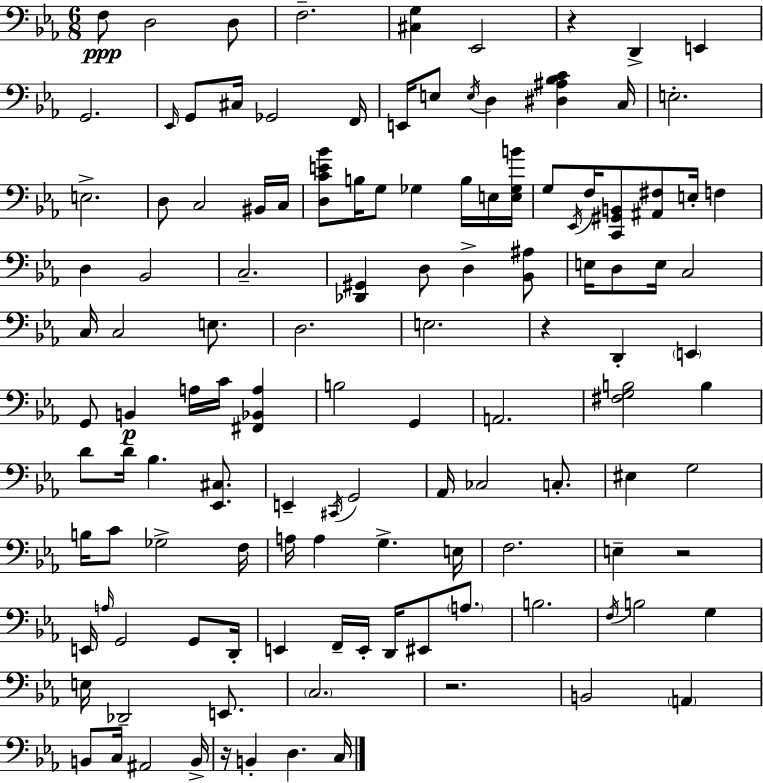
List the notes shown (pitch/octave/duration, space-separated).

F3/e D3/h D3/e F3/h. [C#3,G3]/q Eb2/h R/q D2/q E2/q G2/h. {Eb2/s} G2/e C#3/s Gb2/h F2/s E2/s E3/e {E3/s} D3/q [D#3,A#3,Bb3,C4]/q C3/s E3/h. E3/h. D3/e C3/h B#2/s C3/s [D3,C4,E4,Bb4]/e B3/s G3/e Gb3/q B3/s E3/s [E3,Gb3,B4]/s G3/e {Eb2/s} F3/s [C2,G#2,B2]/e [A#2,F#3]/e E3/s F3/q D3/q Bb2/h C3/h. [Db2,G#2]/q D3/e D3/q [Bb2,A#3]/e E3/s D3/e E3/s C3/h C3/s C3/h E3/e. D3/h. E3/h. R/q D2/q E2/q G2/e B2/q A3/s C4/s [F#2,Bb2,A3]/q B3/h G2/q A2/h. [F#3,G3,B3]/h B3/q D4/e D4/s Bb3/q. [Eb2,C#3]/e. E2/q {C#2/s} G2/h Ab2/s Cb3/h C3/e. E#3/q G3/h B3/s C4/e Gb3/h F3/s A3/s A3/q G3/q. E3/s F3/h. E3/q R/h E2/s {A3/s} G2/h G2/e D2/s E2/q F2/s E2/s D2/s E#2/e A3/e. B3/h. {F3/s} B3/h G3/q E3/s Db2/h E2/e. C3/h. R/h. B2/h A2/q B2/e C3/s A#2/h B2/s R/s B2/q D3/q. C3/s